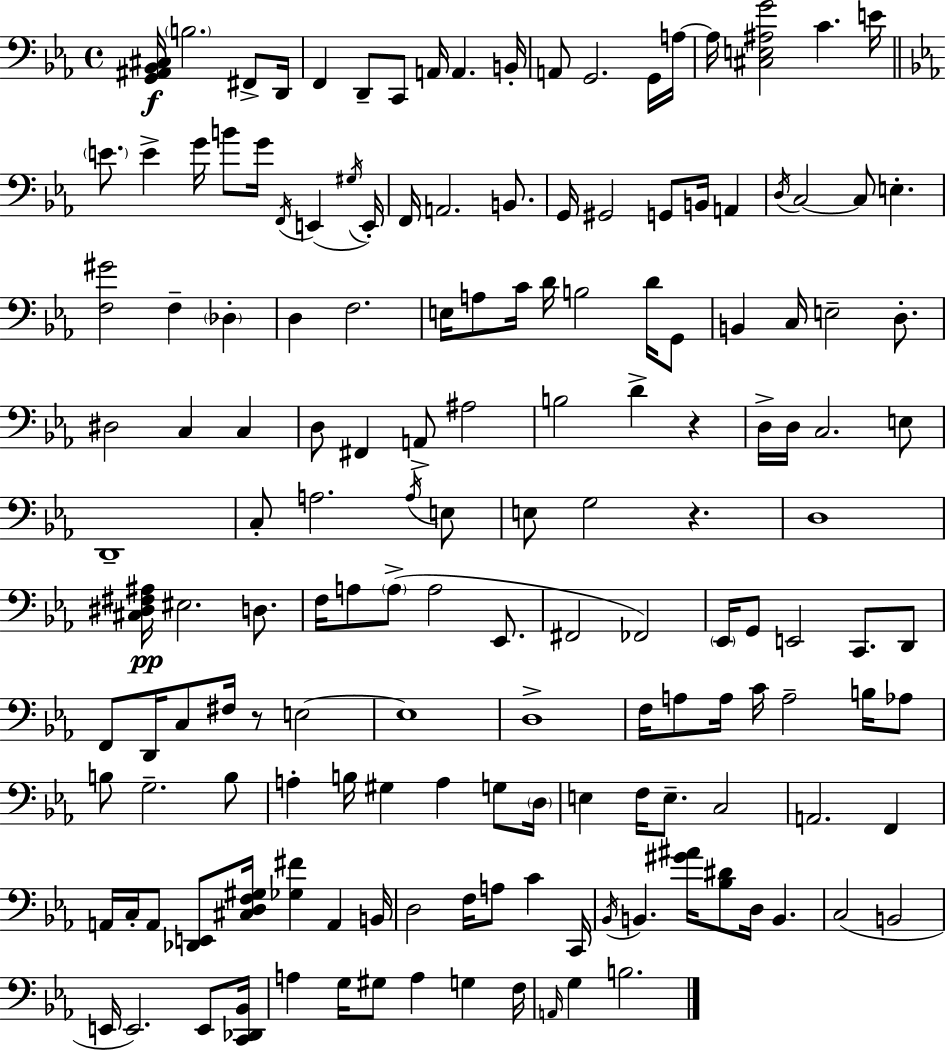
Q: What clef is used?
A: bass